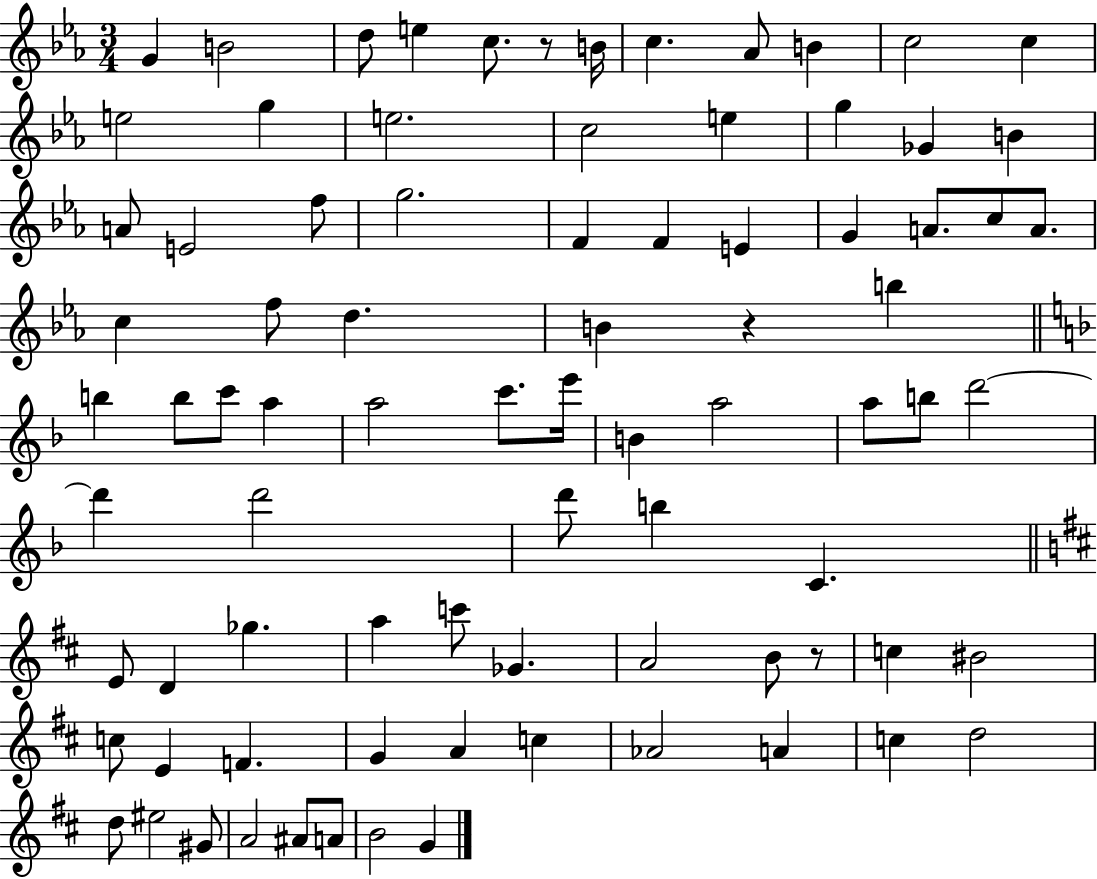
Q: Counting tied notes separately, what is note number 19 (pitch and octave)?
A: B4